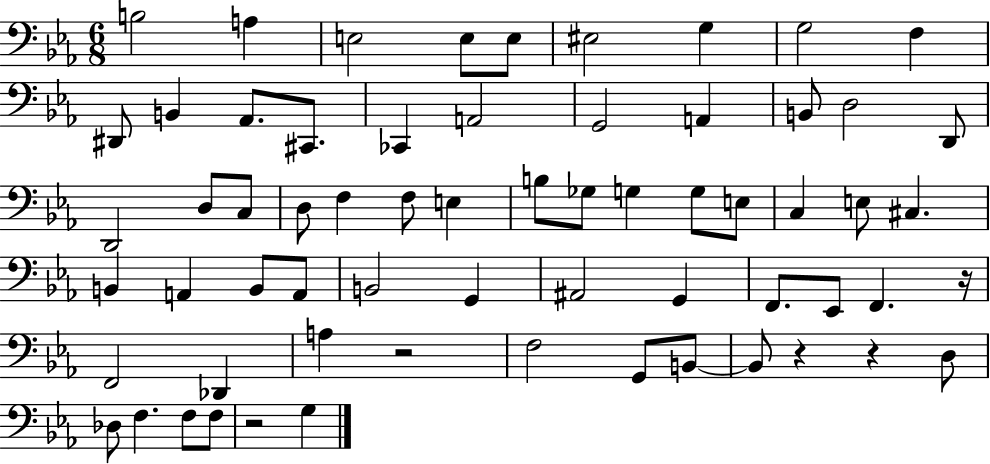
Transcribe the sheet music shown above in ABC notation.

X:1
T:
M:6/8
L:1/8
K:Eb clef=bass
=B,4 =A,2 | =E,4 =E, =E, | ^E,4 G,2 | G,4 F,2 |
^D,, =B,,2 A,,3/2 ^C,,3/2 | _C,,2 =A,,4 | G,,4 =A,,2 | =B,, D,4 D,, |
D,,4 D, C, | D, F,2 F, =E,2 | =B, _G, =G,2 =G, =E, | C,2 =E, ^C,3 |
=B,,2 =A,,2 =B,, =A,, | =B,,4 G,,2 | ^A,,4 G,,2 | F,,3/2 E,, F,,3 z/2 |
F,,4 _D,,2 | =A,2 z4 | F,4 G,, =B,,- | =B,, z2 z2 D, |
_D, F,3 F, F, | z4 G,2 |]